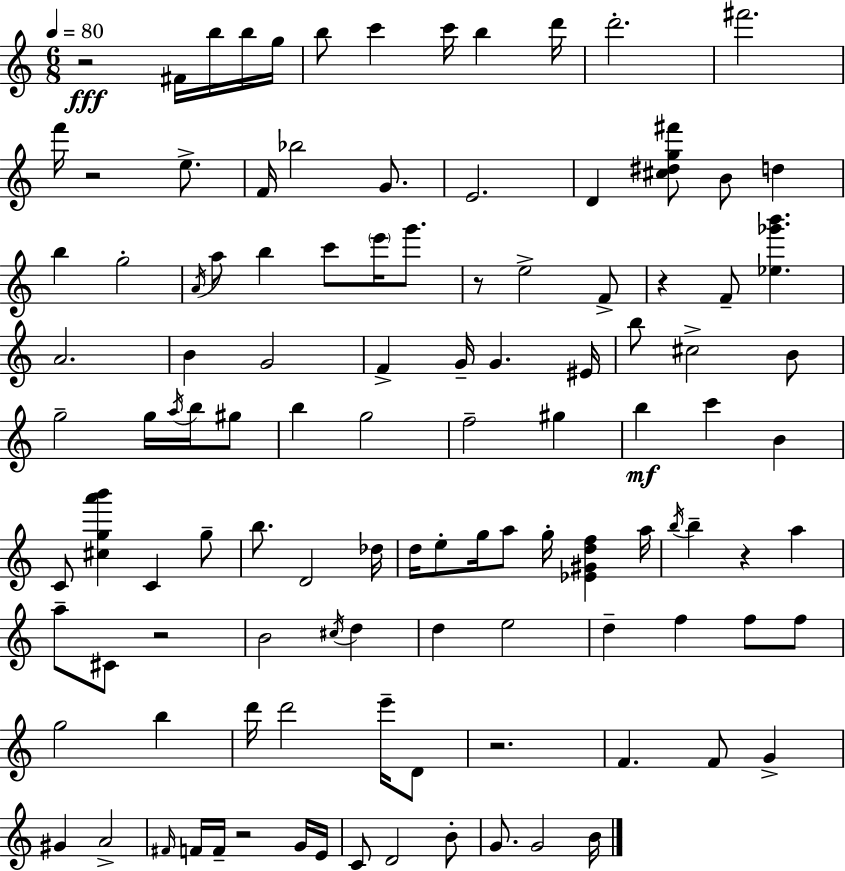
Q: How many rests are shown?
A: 8